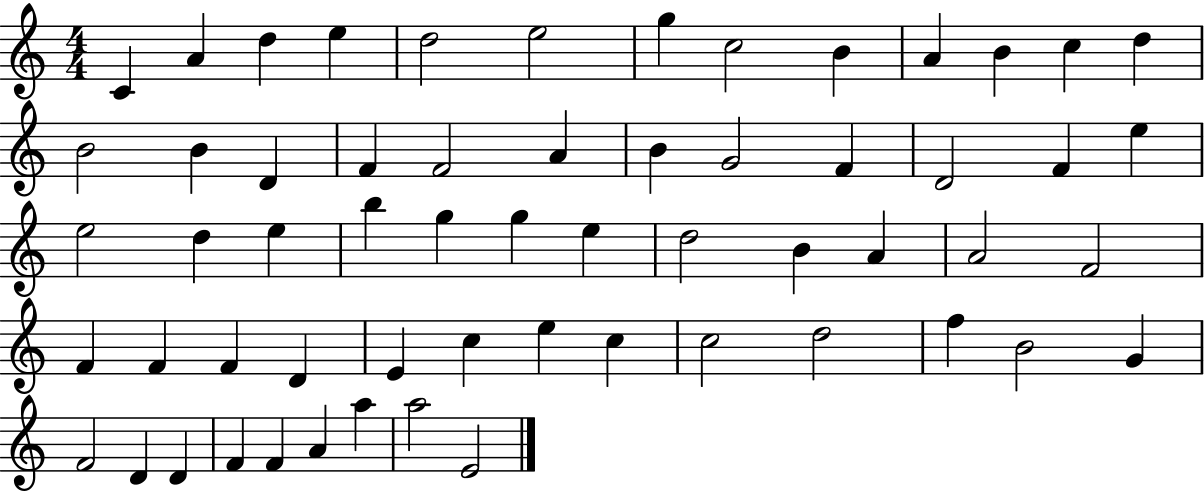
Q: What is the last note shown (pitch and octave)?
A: E4